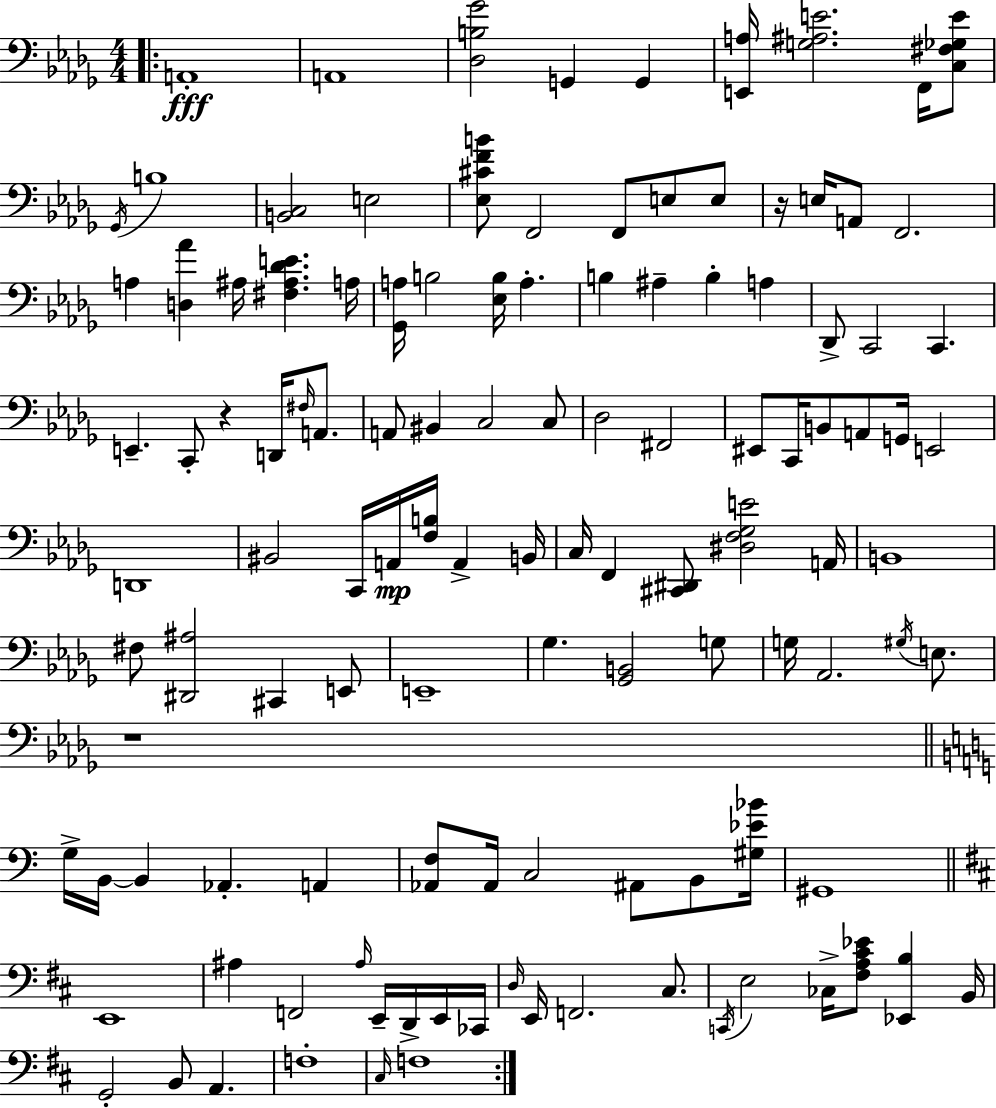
A2/w A2/w [Db3,B3,Gb4]/h G2/q G2/q [E2,A3]/s [G3,A#3,E4]/h. F2/s [C3,F#3,Gb3,E4]/e {Gb2/s} B3/w [B2,C3]/h E3/h [Eb3,C#4,F4,B4]/e F2/h F2/e E3/e E3/e R/s E3/s A2/e F2/h. A3/q [D3,Ab4]/q A#3/s [F#3,A#3,Db4,E4]/q. A3/s [Gb2,A3]/s B3/h [Eb3,B3]/s A3/q. B3/q A#3/q B3/q A3/q Db2/e C2/h C2/q. E2/q. C2/e R/q D2/s {F#3/s} A2/e. A2/e B#2/q C3/h C3/e Db3/h F#2/h E#2/e C2/s B2/e A2/e G2/s E2/h D2/w B#2/h C2/s A2/s [F3,B3]/s A2/q B2/s C3/s F2/q [C#2,D#2]/e [D#3,F3,Gb3,E4]/h A2/s B2/w F#3/e [D#2,A#3]/h C#2/q E2/e E2/w Gb3/q. [Gb2,B2]/h G3/e G3/s Ab2/h. {G#3/s} E3/e. R/w G3/s B2/s B2/q Ab2/q. A2/q [Ab2,F3]/e Ab2/s C3/h A#2/e B2/e [G#3,Eb4,Bb4]/s G#2/w E2/w A#3/q F2/h {A#3/s} E2/s D2/s E2/s Cb2/s {D3/s} E2/s F2/h. C#3/e. {C2/s} E3/h Cb3/s [F#3,A3,C#4,Eb4]/e [Eb2,B3]/q B2/s G2/h B2/e A2/q. F3/w {C#3/s} F3/w